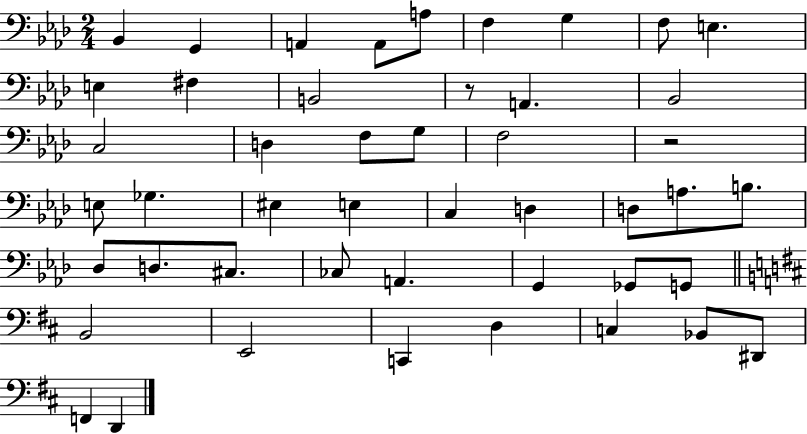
{
  \clef bass
  \numericTimeSignature
  \time 2/4
  \key aes \major
  bes,4 g,4 | a,4 a,8 a8 | f4 g4 | f8 e4. | \break e4 fis4 | b,2 | r8 a,4. | bes,2 | \break c2 | d4 f8 g8 | f2 | r2 | \break e8 ges4. | eis4 e4 | c4 d4 | d8 a8. b8. | \break des8 d8. cis8. | ces8 a,4. | g,4 ges,8 g,8 | \bar "||" \break \key b \minor b,2 | e,2 | c,4 d4 | c4 bes,8 dis,8 | \break f,4 d,4 | \bar "|."
}